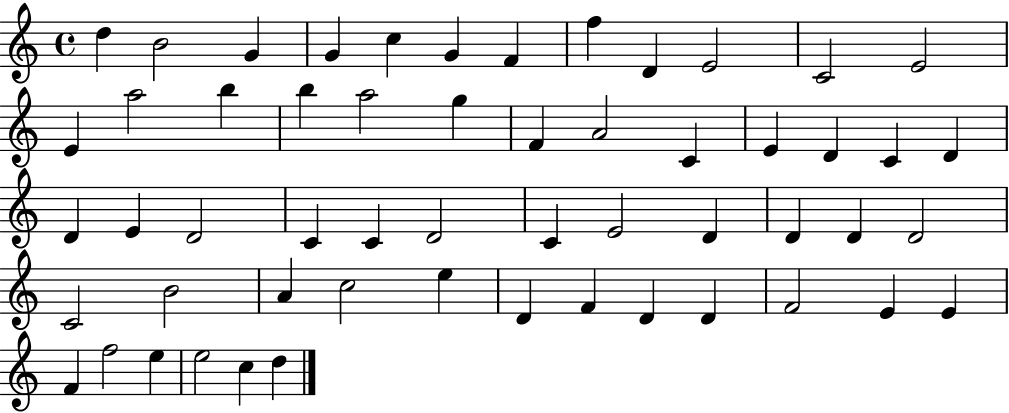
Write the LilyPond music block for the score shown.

{
  \clef treble
  \time 4/4
  \defaultTimeSignature
  \key c \major
  d''4 b'2 g'4 | g'4 c''4 g'4 f'4 | f''4 d'4 e'2 | c'2 e'2 | \break e'4 a''2 b''4 | b''4 a''2 g''4 | f'4 a'2 c'4 | e'4 d'4 c'4 d'4 | \break d'4 e'4 d'2 | c'4 c'4 d'2 | c'4 e'2 d'4 | d'4 d'4 d'2 | \break c'2 b'2 | a'4 c''2 e''4 | d'4 f'4 d'4 d'4 | f'2 e'4 e'4 | \break f'4 f''2 e''4 | e''2 c''4 d''4 | \bar "|."
}